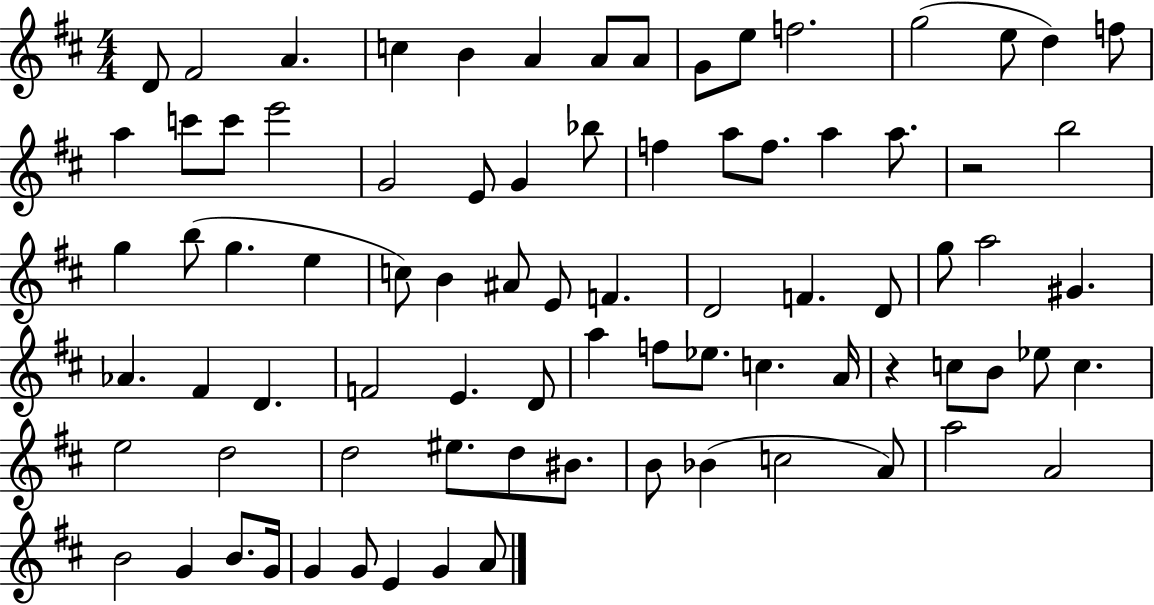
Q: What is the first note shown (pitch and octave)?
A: D4